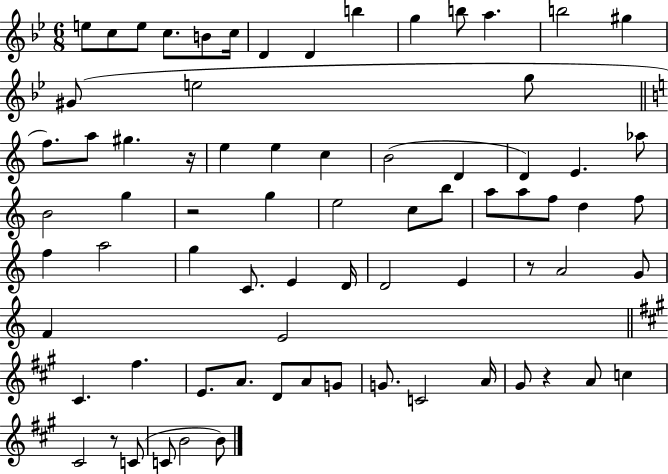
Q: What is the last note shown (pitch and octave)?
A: B4